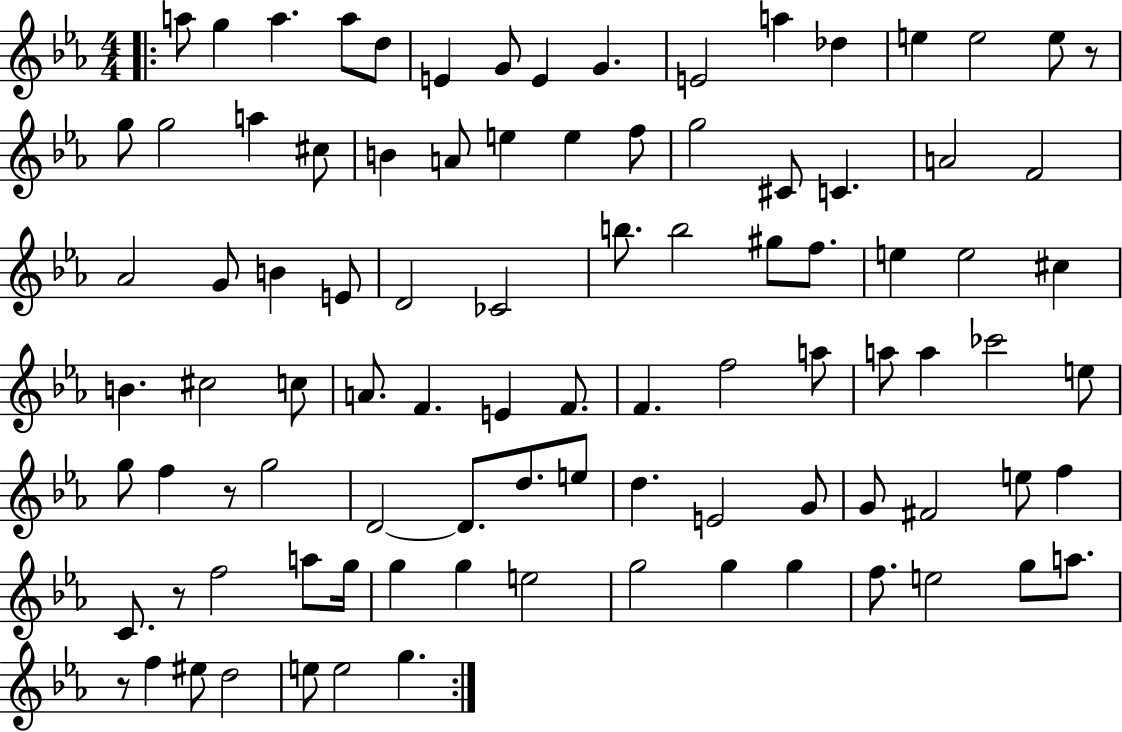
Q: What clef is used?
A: treble